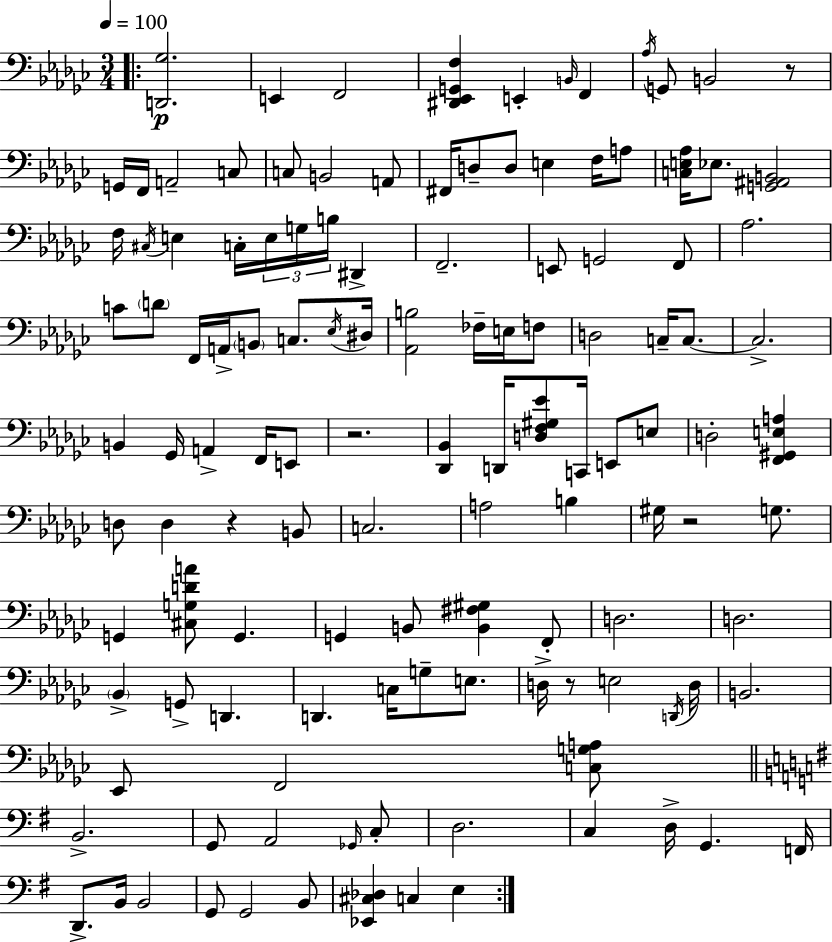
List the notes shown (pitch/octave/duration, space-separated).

[D2,Gb3]/h. E2/q F2/h [D#2,Eb2,G2,F3]/q E2/q {B2/s} F2/q {Ab3/s} G2/e B2/h R/e G2/s F2/s A2/h C3/e C3/e B2/h A2/e F#2/s D3/e D3/e E3/q F3/s A3/e [C3,E3,Ab3]/s Eb3/e. [G2,A#2,B2]/h F3/s {C#3/s} E3/q C3/s 3(E3/s G3/s B3/s) D#2/q F2/h. E2/e G2/h F2/e Ab3/h. C4/e D4/e F2/s A2/s B2/e C3/e. {Eb3/s} D#3/s [Ab2,B3]/h Fb3/s E3/s F3/e D3/h C3/s C3/e. C3/h. B2/q Gb2/s A2/q F2/s E2/e R/h. [Db2,Bb2]/q D2/s [D3,F3,G#3,Eb4]/e C2/s E2/e E3/e D3/h [F2,G#2,E3,A3]/q D3/e D3/q R/q B2/e C3/h. A3/h B3/q G#3/s R/h G3/e. G2/q [C#3,G3,D4,A4]/e G2/q. G2/q B2/e [B2,F#3,G#3]/q F2/e D3/h. D3/h. Bb2/q G2/e D2/q. D2/q. C3/s G3/e E3/e. D3/s R/e E3/h {D2/s} D3/s B2/h. Eb2/e F2/h [C3,G3,A3]/e B2/h. G2/e A2/h {Gb2/s} C3/e D3/h. C3/q D3/s G2/q. F2/s D2/e. B2/s B2/h G2/e G2/h B2/e [Eb2,C#3,Db3]/q C3/q E3/q